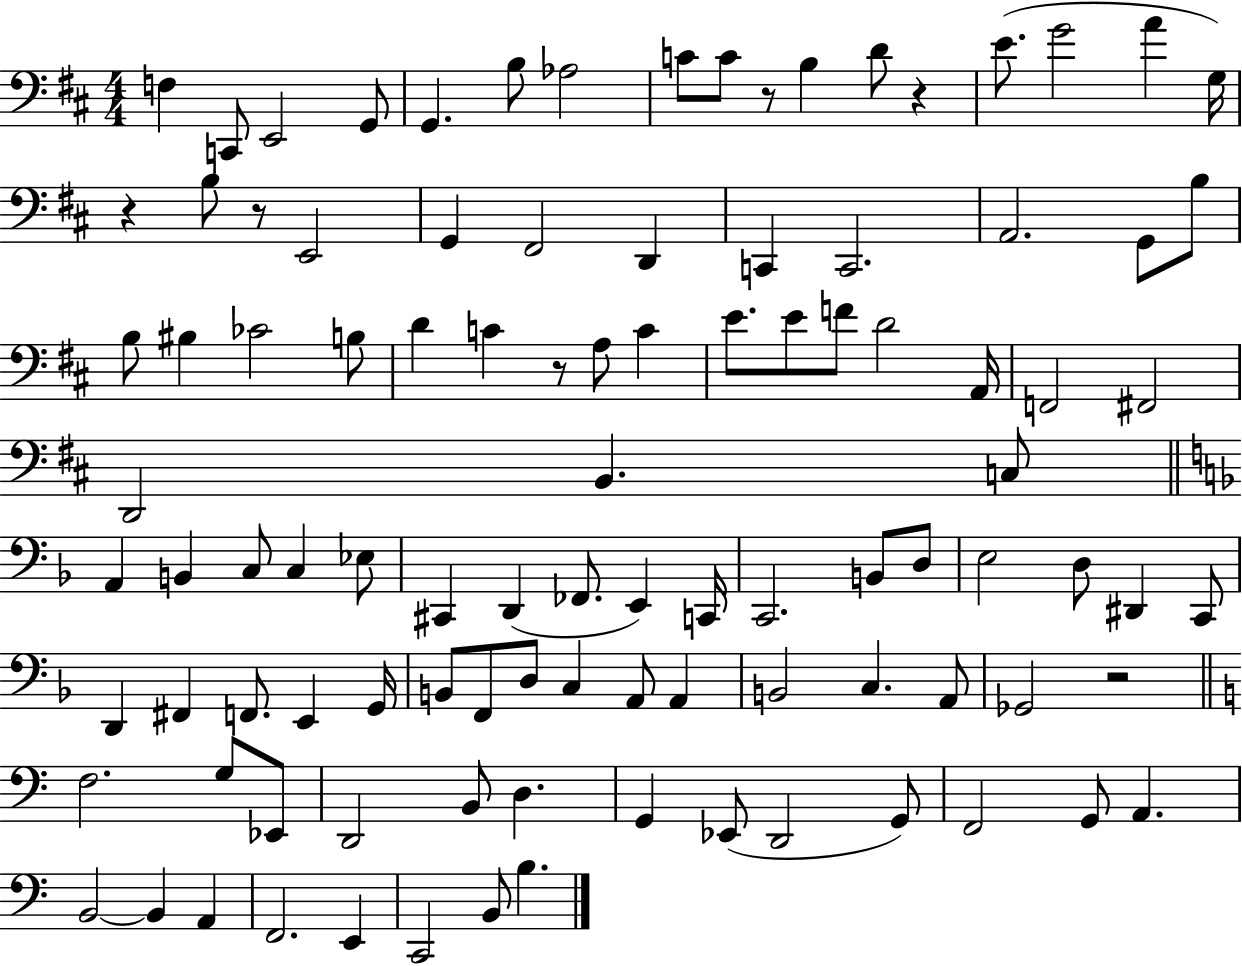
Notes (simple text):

F3/q C2/e E2/h G2/e G2/q. B3/e Ab3/h C4/e C4/e R/e B3/q D4/e R/q E4/e. G4/h A4/q G3/s R/q B3/e R/e E2/h G2/q F#2/h D2/q C2/q C2/h. A2/h. G2/e B3/e B3/e B#3/q Cb4/h B3/e D4/q C4/q R/e A3/e C4/q E4/e. E4/e F4/e D4/h A2/s F2/h F#2/h D2/h B2/q. C3/e A2/q B2/q C3/e C3/q Eb3/e C#2/q D2/q Fb2/e. E2/q C2/s C2/h. B2/e D3/e E3/h D3/e D#2/q C2/e D2/q F#2/q F2/e. E2/q G2/s B2/e F2/e D3/e C3/q A2/e A2/q B2/h C3/q. A2/e Gb2/h R/h F3/h. G3/e Eb2/e D2/h B2/e D3/q. G2/q Eb2/e D2/h G2/e F2/h G2/e A2/q. B2/h B2/q A2/q F2/h. E2/q C2/h B2/e B3/q.